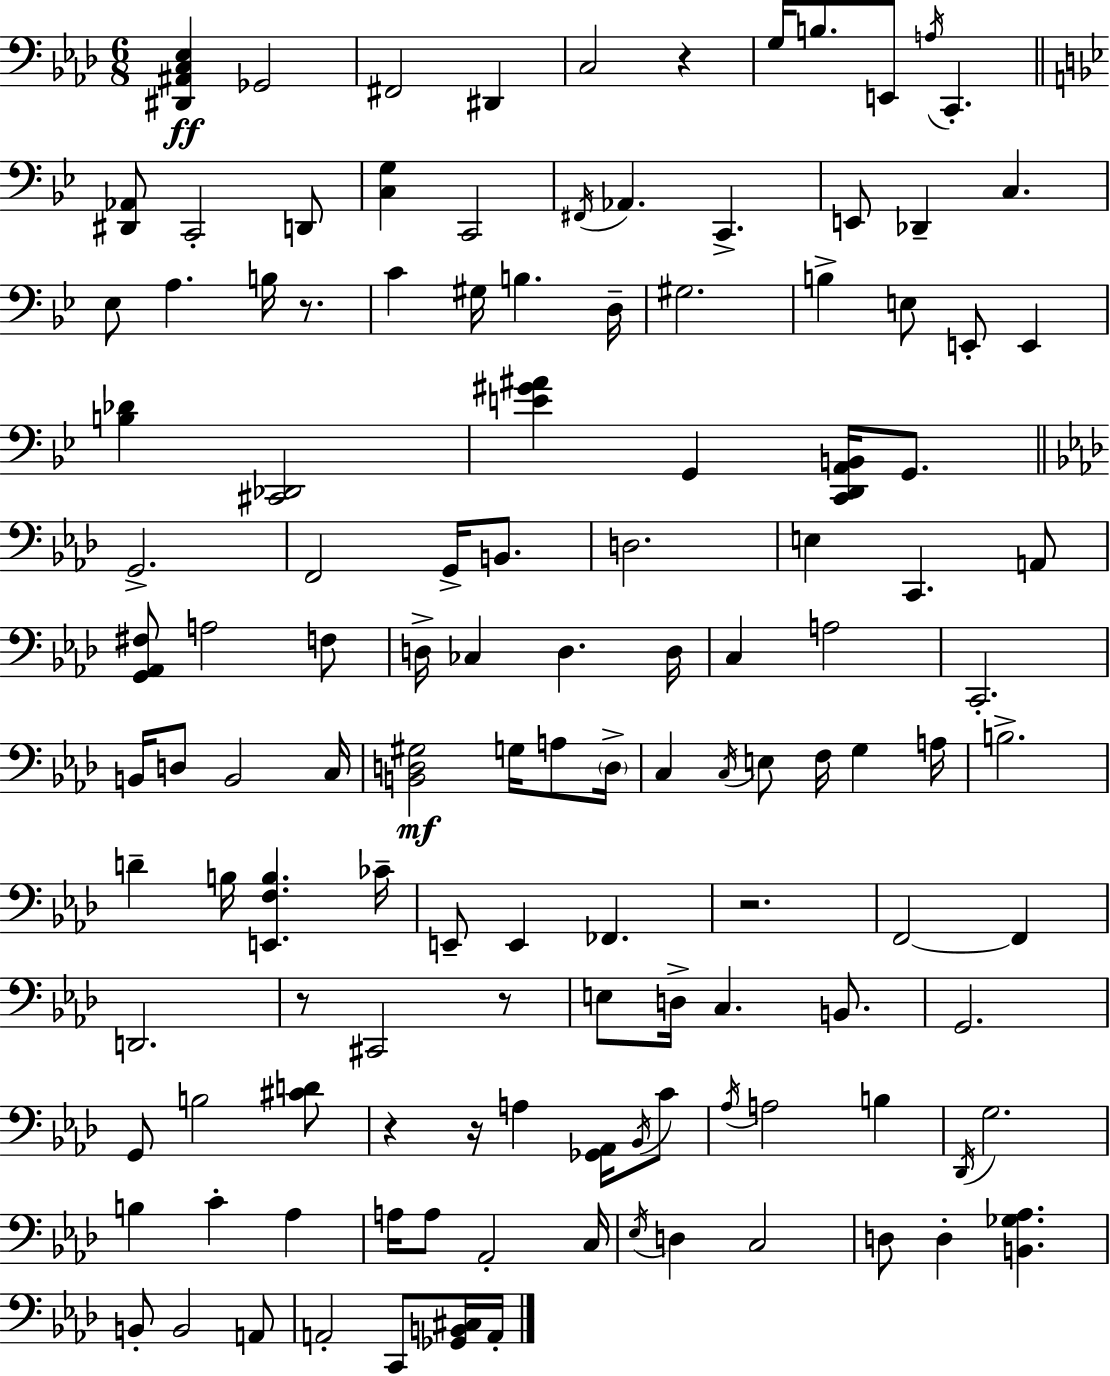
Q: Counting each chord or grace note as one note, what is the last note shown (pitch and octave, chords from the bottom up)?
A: A2